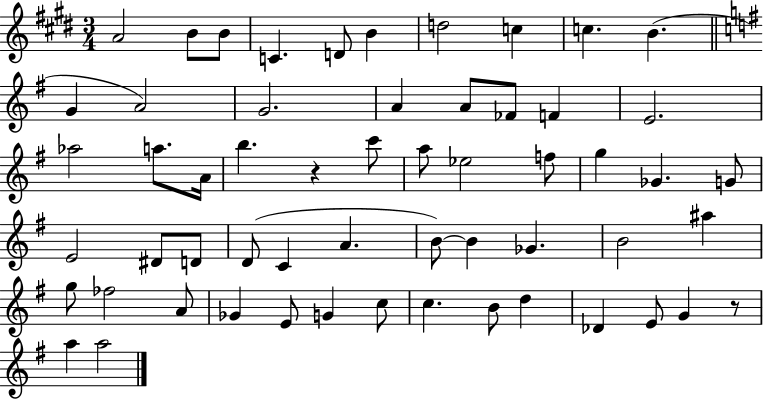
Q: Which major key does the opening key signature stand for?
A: E major